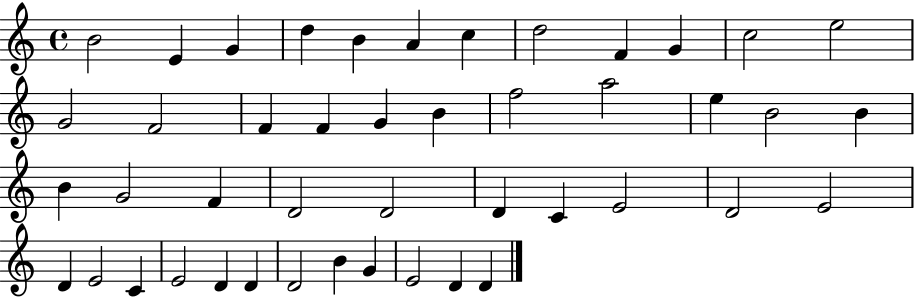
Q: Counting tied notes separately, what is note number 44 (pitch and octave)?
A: D4